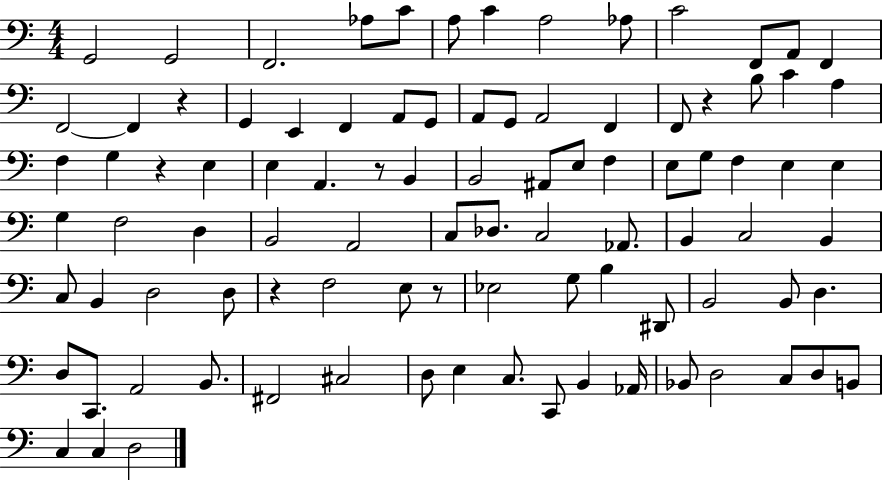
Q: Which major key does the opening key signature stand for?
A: C major